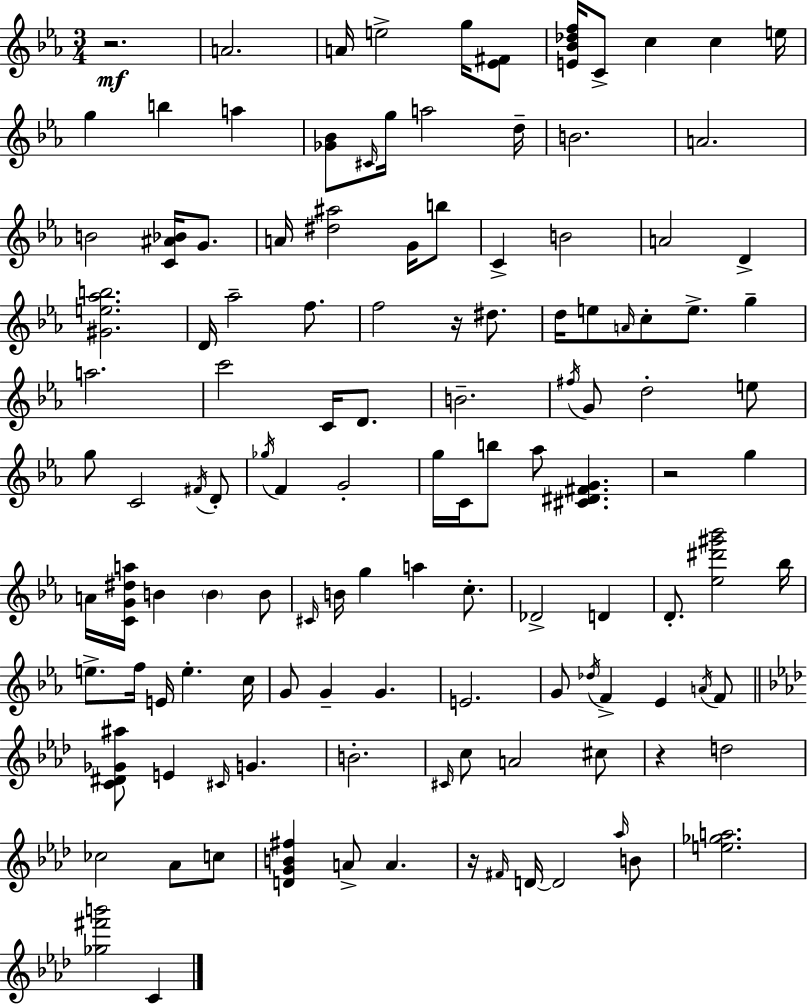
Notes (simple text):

R/h. A4/h. A4/s E5/h G5/s [Eb4,F#4]/e [E4,Bb4,Db5,F5]/s C4/e C5/q C5/q E5/s G5/q B5/q A5/q [Gb4,Bb4]/e {C#4/s} G5/s A5/h D5/s B4/h. A4/h. B4/h [C4,A#4,Bb4]/s G4/e. A4/s [D#5,A#5]/h G4/s B5/e C4/q B4/h A4/h D4/q [G#4,E5,Ab5,B5]/h. D4/s Ab5/h F5/e. F5/h R/s D#5/e. D5/s E5/e {A4/s} C5/e E5/e. G5/q A5/h. C6/h C4/s D4/e. B4/h. {F#5/s} G4/e D5/h E5/e G5/e C4/h {F#4/s} D4/e {Gb5/s} F4/q G4/h G5/s C4/s B5/e Ab5/e [C#4,D#4,F#4,G4]/q. R/h G5/q A4/s [C4,G4,D#5,A5]/s B4/q B4/q B4/e {C#4/s} B4/s G5/q A5/q C5/e. Db4/h D4/q D4/e. [Eb5,D#6,G#6,Bb6]/h Bb5/s E5/e. F5/s E4/s E5/q. C5/s G4/e G4/q G4/q. E4/h. G4/e {Db5/s} F4/q Eb4/q {A4/s} F4/e [C4,D#4,Gb4,A#5]/e E4/q {C#4/s} G4/q. B4/h. {C#4/s} C5/e A4/h C#5/e R/q D5/h Cb5/h Ab4/e C5/e [D4,G4,B4,F#5]/q A4/e A4/q. R/s {F#4/s} D4/s D4/h {Ab5/s} B4/e [E5,Gb5,A5]/h. [Gb5,F#6,B6]/h C4/q